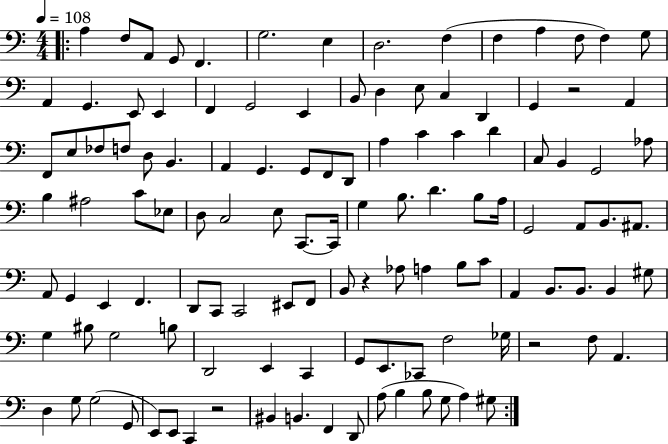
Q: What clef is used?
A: bass